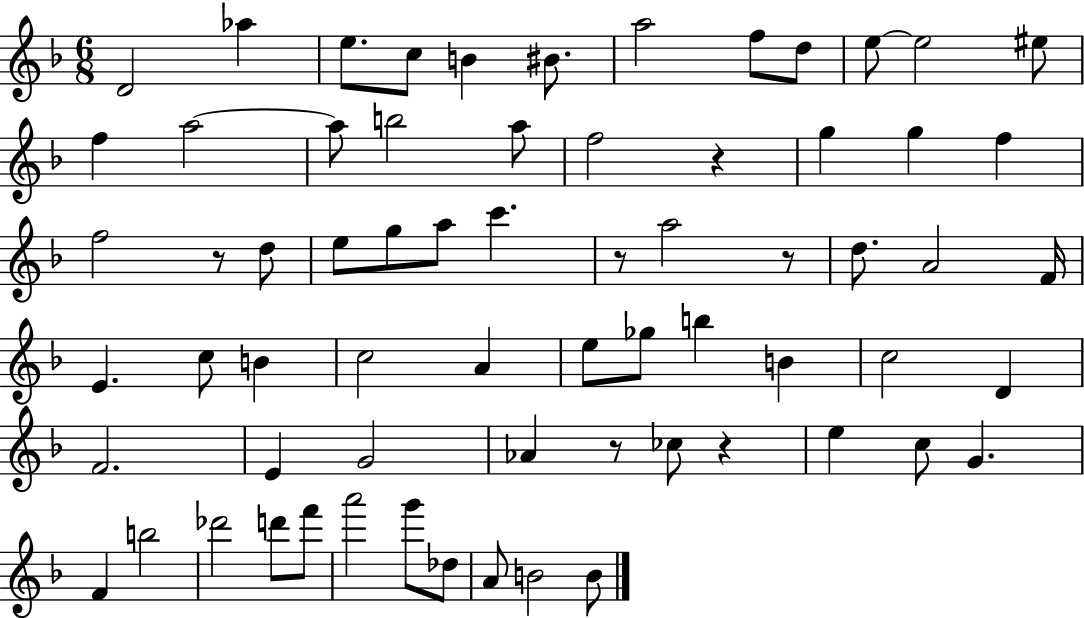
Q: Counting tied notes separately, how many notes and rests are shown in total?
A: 67